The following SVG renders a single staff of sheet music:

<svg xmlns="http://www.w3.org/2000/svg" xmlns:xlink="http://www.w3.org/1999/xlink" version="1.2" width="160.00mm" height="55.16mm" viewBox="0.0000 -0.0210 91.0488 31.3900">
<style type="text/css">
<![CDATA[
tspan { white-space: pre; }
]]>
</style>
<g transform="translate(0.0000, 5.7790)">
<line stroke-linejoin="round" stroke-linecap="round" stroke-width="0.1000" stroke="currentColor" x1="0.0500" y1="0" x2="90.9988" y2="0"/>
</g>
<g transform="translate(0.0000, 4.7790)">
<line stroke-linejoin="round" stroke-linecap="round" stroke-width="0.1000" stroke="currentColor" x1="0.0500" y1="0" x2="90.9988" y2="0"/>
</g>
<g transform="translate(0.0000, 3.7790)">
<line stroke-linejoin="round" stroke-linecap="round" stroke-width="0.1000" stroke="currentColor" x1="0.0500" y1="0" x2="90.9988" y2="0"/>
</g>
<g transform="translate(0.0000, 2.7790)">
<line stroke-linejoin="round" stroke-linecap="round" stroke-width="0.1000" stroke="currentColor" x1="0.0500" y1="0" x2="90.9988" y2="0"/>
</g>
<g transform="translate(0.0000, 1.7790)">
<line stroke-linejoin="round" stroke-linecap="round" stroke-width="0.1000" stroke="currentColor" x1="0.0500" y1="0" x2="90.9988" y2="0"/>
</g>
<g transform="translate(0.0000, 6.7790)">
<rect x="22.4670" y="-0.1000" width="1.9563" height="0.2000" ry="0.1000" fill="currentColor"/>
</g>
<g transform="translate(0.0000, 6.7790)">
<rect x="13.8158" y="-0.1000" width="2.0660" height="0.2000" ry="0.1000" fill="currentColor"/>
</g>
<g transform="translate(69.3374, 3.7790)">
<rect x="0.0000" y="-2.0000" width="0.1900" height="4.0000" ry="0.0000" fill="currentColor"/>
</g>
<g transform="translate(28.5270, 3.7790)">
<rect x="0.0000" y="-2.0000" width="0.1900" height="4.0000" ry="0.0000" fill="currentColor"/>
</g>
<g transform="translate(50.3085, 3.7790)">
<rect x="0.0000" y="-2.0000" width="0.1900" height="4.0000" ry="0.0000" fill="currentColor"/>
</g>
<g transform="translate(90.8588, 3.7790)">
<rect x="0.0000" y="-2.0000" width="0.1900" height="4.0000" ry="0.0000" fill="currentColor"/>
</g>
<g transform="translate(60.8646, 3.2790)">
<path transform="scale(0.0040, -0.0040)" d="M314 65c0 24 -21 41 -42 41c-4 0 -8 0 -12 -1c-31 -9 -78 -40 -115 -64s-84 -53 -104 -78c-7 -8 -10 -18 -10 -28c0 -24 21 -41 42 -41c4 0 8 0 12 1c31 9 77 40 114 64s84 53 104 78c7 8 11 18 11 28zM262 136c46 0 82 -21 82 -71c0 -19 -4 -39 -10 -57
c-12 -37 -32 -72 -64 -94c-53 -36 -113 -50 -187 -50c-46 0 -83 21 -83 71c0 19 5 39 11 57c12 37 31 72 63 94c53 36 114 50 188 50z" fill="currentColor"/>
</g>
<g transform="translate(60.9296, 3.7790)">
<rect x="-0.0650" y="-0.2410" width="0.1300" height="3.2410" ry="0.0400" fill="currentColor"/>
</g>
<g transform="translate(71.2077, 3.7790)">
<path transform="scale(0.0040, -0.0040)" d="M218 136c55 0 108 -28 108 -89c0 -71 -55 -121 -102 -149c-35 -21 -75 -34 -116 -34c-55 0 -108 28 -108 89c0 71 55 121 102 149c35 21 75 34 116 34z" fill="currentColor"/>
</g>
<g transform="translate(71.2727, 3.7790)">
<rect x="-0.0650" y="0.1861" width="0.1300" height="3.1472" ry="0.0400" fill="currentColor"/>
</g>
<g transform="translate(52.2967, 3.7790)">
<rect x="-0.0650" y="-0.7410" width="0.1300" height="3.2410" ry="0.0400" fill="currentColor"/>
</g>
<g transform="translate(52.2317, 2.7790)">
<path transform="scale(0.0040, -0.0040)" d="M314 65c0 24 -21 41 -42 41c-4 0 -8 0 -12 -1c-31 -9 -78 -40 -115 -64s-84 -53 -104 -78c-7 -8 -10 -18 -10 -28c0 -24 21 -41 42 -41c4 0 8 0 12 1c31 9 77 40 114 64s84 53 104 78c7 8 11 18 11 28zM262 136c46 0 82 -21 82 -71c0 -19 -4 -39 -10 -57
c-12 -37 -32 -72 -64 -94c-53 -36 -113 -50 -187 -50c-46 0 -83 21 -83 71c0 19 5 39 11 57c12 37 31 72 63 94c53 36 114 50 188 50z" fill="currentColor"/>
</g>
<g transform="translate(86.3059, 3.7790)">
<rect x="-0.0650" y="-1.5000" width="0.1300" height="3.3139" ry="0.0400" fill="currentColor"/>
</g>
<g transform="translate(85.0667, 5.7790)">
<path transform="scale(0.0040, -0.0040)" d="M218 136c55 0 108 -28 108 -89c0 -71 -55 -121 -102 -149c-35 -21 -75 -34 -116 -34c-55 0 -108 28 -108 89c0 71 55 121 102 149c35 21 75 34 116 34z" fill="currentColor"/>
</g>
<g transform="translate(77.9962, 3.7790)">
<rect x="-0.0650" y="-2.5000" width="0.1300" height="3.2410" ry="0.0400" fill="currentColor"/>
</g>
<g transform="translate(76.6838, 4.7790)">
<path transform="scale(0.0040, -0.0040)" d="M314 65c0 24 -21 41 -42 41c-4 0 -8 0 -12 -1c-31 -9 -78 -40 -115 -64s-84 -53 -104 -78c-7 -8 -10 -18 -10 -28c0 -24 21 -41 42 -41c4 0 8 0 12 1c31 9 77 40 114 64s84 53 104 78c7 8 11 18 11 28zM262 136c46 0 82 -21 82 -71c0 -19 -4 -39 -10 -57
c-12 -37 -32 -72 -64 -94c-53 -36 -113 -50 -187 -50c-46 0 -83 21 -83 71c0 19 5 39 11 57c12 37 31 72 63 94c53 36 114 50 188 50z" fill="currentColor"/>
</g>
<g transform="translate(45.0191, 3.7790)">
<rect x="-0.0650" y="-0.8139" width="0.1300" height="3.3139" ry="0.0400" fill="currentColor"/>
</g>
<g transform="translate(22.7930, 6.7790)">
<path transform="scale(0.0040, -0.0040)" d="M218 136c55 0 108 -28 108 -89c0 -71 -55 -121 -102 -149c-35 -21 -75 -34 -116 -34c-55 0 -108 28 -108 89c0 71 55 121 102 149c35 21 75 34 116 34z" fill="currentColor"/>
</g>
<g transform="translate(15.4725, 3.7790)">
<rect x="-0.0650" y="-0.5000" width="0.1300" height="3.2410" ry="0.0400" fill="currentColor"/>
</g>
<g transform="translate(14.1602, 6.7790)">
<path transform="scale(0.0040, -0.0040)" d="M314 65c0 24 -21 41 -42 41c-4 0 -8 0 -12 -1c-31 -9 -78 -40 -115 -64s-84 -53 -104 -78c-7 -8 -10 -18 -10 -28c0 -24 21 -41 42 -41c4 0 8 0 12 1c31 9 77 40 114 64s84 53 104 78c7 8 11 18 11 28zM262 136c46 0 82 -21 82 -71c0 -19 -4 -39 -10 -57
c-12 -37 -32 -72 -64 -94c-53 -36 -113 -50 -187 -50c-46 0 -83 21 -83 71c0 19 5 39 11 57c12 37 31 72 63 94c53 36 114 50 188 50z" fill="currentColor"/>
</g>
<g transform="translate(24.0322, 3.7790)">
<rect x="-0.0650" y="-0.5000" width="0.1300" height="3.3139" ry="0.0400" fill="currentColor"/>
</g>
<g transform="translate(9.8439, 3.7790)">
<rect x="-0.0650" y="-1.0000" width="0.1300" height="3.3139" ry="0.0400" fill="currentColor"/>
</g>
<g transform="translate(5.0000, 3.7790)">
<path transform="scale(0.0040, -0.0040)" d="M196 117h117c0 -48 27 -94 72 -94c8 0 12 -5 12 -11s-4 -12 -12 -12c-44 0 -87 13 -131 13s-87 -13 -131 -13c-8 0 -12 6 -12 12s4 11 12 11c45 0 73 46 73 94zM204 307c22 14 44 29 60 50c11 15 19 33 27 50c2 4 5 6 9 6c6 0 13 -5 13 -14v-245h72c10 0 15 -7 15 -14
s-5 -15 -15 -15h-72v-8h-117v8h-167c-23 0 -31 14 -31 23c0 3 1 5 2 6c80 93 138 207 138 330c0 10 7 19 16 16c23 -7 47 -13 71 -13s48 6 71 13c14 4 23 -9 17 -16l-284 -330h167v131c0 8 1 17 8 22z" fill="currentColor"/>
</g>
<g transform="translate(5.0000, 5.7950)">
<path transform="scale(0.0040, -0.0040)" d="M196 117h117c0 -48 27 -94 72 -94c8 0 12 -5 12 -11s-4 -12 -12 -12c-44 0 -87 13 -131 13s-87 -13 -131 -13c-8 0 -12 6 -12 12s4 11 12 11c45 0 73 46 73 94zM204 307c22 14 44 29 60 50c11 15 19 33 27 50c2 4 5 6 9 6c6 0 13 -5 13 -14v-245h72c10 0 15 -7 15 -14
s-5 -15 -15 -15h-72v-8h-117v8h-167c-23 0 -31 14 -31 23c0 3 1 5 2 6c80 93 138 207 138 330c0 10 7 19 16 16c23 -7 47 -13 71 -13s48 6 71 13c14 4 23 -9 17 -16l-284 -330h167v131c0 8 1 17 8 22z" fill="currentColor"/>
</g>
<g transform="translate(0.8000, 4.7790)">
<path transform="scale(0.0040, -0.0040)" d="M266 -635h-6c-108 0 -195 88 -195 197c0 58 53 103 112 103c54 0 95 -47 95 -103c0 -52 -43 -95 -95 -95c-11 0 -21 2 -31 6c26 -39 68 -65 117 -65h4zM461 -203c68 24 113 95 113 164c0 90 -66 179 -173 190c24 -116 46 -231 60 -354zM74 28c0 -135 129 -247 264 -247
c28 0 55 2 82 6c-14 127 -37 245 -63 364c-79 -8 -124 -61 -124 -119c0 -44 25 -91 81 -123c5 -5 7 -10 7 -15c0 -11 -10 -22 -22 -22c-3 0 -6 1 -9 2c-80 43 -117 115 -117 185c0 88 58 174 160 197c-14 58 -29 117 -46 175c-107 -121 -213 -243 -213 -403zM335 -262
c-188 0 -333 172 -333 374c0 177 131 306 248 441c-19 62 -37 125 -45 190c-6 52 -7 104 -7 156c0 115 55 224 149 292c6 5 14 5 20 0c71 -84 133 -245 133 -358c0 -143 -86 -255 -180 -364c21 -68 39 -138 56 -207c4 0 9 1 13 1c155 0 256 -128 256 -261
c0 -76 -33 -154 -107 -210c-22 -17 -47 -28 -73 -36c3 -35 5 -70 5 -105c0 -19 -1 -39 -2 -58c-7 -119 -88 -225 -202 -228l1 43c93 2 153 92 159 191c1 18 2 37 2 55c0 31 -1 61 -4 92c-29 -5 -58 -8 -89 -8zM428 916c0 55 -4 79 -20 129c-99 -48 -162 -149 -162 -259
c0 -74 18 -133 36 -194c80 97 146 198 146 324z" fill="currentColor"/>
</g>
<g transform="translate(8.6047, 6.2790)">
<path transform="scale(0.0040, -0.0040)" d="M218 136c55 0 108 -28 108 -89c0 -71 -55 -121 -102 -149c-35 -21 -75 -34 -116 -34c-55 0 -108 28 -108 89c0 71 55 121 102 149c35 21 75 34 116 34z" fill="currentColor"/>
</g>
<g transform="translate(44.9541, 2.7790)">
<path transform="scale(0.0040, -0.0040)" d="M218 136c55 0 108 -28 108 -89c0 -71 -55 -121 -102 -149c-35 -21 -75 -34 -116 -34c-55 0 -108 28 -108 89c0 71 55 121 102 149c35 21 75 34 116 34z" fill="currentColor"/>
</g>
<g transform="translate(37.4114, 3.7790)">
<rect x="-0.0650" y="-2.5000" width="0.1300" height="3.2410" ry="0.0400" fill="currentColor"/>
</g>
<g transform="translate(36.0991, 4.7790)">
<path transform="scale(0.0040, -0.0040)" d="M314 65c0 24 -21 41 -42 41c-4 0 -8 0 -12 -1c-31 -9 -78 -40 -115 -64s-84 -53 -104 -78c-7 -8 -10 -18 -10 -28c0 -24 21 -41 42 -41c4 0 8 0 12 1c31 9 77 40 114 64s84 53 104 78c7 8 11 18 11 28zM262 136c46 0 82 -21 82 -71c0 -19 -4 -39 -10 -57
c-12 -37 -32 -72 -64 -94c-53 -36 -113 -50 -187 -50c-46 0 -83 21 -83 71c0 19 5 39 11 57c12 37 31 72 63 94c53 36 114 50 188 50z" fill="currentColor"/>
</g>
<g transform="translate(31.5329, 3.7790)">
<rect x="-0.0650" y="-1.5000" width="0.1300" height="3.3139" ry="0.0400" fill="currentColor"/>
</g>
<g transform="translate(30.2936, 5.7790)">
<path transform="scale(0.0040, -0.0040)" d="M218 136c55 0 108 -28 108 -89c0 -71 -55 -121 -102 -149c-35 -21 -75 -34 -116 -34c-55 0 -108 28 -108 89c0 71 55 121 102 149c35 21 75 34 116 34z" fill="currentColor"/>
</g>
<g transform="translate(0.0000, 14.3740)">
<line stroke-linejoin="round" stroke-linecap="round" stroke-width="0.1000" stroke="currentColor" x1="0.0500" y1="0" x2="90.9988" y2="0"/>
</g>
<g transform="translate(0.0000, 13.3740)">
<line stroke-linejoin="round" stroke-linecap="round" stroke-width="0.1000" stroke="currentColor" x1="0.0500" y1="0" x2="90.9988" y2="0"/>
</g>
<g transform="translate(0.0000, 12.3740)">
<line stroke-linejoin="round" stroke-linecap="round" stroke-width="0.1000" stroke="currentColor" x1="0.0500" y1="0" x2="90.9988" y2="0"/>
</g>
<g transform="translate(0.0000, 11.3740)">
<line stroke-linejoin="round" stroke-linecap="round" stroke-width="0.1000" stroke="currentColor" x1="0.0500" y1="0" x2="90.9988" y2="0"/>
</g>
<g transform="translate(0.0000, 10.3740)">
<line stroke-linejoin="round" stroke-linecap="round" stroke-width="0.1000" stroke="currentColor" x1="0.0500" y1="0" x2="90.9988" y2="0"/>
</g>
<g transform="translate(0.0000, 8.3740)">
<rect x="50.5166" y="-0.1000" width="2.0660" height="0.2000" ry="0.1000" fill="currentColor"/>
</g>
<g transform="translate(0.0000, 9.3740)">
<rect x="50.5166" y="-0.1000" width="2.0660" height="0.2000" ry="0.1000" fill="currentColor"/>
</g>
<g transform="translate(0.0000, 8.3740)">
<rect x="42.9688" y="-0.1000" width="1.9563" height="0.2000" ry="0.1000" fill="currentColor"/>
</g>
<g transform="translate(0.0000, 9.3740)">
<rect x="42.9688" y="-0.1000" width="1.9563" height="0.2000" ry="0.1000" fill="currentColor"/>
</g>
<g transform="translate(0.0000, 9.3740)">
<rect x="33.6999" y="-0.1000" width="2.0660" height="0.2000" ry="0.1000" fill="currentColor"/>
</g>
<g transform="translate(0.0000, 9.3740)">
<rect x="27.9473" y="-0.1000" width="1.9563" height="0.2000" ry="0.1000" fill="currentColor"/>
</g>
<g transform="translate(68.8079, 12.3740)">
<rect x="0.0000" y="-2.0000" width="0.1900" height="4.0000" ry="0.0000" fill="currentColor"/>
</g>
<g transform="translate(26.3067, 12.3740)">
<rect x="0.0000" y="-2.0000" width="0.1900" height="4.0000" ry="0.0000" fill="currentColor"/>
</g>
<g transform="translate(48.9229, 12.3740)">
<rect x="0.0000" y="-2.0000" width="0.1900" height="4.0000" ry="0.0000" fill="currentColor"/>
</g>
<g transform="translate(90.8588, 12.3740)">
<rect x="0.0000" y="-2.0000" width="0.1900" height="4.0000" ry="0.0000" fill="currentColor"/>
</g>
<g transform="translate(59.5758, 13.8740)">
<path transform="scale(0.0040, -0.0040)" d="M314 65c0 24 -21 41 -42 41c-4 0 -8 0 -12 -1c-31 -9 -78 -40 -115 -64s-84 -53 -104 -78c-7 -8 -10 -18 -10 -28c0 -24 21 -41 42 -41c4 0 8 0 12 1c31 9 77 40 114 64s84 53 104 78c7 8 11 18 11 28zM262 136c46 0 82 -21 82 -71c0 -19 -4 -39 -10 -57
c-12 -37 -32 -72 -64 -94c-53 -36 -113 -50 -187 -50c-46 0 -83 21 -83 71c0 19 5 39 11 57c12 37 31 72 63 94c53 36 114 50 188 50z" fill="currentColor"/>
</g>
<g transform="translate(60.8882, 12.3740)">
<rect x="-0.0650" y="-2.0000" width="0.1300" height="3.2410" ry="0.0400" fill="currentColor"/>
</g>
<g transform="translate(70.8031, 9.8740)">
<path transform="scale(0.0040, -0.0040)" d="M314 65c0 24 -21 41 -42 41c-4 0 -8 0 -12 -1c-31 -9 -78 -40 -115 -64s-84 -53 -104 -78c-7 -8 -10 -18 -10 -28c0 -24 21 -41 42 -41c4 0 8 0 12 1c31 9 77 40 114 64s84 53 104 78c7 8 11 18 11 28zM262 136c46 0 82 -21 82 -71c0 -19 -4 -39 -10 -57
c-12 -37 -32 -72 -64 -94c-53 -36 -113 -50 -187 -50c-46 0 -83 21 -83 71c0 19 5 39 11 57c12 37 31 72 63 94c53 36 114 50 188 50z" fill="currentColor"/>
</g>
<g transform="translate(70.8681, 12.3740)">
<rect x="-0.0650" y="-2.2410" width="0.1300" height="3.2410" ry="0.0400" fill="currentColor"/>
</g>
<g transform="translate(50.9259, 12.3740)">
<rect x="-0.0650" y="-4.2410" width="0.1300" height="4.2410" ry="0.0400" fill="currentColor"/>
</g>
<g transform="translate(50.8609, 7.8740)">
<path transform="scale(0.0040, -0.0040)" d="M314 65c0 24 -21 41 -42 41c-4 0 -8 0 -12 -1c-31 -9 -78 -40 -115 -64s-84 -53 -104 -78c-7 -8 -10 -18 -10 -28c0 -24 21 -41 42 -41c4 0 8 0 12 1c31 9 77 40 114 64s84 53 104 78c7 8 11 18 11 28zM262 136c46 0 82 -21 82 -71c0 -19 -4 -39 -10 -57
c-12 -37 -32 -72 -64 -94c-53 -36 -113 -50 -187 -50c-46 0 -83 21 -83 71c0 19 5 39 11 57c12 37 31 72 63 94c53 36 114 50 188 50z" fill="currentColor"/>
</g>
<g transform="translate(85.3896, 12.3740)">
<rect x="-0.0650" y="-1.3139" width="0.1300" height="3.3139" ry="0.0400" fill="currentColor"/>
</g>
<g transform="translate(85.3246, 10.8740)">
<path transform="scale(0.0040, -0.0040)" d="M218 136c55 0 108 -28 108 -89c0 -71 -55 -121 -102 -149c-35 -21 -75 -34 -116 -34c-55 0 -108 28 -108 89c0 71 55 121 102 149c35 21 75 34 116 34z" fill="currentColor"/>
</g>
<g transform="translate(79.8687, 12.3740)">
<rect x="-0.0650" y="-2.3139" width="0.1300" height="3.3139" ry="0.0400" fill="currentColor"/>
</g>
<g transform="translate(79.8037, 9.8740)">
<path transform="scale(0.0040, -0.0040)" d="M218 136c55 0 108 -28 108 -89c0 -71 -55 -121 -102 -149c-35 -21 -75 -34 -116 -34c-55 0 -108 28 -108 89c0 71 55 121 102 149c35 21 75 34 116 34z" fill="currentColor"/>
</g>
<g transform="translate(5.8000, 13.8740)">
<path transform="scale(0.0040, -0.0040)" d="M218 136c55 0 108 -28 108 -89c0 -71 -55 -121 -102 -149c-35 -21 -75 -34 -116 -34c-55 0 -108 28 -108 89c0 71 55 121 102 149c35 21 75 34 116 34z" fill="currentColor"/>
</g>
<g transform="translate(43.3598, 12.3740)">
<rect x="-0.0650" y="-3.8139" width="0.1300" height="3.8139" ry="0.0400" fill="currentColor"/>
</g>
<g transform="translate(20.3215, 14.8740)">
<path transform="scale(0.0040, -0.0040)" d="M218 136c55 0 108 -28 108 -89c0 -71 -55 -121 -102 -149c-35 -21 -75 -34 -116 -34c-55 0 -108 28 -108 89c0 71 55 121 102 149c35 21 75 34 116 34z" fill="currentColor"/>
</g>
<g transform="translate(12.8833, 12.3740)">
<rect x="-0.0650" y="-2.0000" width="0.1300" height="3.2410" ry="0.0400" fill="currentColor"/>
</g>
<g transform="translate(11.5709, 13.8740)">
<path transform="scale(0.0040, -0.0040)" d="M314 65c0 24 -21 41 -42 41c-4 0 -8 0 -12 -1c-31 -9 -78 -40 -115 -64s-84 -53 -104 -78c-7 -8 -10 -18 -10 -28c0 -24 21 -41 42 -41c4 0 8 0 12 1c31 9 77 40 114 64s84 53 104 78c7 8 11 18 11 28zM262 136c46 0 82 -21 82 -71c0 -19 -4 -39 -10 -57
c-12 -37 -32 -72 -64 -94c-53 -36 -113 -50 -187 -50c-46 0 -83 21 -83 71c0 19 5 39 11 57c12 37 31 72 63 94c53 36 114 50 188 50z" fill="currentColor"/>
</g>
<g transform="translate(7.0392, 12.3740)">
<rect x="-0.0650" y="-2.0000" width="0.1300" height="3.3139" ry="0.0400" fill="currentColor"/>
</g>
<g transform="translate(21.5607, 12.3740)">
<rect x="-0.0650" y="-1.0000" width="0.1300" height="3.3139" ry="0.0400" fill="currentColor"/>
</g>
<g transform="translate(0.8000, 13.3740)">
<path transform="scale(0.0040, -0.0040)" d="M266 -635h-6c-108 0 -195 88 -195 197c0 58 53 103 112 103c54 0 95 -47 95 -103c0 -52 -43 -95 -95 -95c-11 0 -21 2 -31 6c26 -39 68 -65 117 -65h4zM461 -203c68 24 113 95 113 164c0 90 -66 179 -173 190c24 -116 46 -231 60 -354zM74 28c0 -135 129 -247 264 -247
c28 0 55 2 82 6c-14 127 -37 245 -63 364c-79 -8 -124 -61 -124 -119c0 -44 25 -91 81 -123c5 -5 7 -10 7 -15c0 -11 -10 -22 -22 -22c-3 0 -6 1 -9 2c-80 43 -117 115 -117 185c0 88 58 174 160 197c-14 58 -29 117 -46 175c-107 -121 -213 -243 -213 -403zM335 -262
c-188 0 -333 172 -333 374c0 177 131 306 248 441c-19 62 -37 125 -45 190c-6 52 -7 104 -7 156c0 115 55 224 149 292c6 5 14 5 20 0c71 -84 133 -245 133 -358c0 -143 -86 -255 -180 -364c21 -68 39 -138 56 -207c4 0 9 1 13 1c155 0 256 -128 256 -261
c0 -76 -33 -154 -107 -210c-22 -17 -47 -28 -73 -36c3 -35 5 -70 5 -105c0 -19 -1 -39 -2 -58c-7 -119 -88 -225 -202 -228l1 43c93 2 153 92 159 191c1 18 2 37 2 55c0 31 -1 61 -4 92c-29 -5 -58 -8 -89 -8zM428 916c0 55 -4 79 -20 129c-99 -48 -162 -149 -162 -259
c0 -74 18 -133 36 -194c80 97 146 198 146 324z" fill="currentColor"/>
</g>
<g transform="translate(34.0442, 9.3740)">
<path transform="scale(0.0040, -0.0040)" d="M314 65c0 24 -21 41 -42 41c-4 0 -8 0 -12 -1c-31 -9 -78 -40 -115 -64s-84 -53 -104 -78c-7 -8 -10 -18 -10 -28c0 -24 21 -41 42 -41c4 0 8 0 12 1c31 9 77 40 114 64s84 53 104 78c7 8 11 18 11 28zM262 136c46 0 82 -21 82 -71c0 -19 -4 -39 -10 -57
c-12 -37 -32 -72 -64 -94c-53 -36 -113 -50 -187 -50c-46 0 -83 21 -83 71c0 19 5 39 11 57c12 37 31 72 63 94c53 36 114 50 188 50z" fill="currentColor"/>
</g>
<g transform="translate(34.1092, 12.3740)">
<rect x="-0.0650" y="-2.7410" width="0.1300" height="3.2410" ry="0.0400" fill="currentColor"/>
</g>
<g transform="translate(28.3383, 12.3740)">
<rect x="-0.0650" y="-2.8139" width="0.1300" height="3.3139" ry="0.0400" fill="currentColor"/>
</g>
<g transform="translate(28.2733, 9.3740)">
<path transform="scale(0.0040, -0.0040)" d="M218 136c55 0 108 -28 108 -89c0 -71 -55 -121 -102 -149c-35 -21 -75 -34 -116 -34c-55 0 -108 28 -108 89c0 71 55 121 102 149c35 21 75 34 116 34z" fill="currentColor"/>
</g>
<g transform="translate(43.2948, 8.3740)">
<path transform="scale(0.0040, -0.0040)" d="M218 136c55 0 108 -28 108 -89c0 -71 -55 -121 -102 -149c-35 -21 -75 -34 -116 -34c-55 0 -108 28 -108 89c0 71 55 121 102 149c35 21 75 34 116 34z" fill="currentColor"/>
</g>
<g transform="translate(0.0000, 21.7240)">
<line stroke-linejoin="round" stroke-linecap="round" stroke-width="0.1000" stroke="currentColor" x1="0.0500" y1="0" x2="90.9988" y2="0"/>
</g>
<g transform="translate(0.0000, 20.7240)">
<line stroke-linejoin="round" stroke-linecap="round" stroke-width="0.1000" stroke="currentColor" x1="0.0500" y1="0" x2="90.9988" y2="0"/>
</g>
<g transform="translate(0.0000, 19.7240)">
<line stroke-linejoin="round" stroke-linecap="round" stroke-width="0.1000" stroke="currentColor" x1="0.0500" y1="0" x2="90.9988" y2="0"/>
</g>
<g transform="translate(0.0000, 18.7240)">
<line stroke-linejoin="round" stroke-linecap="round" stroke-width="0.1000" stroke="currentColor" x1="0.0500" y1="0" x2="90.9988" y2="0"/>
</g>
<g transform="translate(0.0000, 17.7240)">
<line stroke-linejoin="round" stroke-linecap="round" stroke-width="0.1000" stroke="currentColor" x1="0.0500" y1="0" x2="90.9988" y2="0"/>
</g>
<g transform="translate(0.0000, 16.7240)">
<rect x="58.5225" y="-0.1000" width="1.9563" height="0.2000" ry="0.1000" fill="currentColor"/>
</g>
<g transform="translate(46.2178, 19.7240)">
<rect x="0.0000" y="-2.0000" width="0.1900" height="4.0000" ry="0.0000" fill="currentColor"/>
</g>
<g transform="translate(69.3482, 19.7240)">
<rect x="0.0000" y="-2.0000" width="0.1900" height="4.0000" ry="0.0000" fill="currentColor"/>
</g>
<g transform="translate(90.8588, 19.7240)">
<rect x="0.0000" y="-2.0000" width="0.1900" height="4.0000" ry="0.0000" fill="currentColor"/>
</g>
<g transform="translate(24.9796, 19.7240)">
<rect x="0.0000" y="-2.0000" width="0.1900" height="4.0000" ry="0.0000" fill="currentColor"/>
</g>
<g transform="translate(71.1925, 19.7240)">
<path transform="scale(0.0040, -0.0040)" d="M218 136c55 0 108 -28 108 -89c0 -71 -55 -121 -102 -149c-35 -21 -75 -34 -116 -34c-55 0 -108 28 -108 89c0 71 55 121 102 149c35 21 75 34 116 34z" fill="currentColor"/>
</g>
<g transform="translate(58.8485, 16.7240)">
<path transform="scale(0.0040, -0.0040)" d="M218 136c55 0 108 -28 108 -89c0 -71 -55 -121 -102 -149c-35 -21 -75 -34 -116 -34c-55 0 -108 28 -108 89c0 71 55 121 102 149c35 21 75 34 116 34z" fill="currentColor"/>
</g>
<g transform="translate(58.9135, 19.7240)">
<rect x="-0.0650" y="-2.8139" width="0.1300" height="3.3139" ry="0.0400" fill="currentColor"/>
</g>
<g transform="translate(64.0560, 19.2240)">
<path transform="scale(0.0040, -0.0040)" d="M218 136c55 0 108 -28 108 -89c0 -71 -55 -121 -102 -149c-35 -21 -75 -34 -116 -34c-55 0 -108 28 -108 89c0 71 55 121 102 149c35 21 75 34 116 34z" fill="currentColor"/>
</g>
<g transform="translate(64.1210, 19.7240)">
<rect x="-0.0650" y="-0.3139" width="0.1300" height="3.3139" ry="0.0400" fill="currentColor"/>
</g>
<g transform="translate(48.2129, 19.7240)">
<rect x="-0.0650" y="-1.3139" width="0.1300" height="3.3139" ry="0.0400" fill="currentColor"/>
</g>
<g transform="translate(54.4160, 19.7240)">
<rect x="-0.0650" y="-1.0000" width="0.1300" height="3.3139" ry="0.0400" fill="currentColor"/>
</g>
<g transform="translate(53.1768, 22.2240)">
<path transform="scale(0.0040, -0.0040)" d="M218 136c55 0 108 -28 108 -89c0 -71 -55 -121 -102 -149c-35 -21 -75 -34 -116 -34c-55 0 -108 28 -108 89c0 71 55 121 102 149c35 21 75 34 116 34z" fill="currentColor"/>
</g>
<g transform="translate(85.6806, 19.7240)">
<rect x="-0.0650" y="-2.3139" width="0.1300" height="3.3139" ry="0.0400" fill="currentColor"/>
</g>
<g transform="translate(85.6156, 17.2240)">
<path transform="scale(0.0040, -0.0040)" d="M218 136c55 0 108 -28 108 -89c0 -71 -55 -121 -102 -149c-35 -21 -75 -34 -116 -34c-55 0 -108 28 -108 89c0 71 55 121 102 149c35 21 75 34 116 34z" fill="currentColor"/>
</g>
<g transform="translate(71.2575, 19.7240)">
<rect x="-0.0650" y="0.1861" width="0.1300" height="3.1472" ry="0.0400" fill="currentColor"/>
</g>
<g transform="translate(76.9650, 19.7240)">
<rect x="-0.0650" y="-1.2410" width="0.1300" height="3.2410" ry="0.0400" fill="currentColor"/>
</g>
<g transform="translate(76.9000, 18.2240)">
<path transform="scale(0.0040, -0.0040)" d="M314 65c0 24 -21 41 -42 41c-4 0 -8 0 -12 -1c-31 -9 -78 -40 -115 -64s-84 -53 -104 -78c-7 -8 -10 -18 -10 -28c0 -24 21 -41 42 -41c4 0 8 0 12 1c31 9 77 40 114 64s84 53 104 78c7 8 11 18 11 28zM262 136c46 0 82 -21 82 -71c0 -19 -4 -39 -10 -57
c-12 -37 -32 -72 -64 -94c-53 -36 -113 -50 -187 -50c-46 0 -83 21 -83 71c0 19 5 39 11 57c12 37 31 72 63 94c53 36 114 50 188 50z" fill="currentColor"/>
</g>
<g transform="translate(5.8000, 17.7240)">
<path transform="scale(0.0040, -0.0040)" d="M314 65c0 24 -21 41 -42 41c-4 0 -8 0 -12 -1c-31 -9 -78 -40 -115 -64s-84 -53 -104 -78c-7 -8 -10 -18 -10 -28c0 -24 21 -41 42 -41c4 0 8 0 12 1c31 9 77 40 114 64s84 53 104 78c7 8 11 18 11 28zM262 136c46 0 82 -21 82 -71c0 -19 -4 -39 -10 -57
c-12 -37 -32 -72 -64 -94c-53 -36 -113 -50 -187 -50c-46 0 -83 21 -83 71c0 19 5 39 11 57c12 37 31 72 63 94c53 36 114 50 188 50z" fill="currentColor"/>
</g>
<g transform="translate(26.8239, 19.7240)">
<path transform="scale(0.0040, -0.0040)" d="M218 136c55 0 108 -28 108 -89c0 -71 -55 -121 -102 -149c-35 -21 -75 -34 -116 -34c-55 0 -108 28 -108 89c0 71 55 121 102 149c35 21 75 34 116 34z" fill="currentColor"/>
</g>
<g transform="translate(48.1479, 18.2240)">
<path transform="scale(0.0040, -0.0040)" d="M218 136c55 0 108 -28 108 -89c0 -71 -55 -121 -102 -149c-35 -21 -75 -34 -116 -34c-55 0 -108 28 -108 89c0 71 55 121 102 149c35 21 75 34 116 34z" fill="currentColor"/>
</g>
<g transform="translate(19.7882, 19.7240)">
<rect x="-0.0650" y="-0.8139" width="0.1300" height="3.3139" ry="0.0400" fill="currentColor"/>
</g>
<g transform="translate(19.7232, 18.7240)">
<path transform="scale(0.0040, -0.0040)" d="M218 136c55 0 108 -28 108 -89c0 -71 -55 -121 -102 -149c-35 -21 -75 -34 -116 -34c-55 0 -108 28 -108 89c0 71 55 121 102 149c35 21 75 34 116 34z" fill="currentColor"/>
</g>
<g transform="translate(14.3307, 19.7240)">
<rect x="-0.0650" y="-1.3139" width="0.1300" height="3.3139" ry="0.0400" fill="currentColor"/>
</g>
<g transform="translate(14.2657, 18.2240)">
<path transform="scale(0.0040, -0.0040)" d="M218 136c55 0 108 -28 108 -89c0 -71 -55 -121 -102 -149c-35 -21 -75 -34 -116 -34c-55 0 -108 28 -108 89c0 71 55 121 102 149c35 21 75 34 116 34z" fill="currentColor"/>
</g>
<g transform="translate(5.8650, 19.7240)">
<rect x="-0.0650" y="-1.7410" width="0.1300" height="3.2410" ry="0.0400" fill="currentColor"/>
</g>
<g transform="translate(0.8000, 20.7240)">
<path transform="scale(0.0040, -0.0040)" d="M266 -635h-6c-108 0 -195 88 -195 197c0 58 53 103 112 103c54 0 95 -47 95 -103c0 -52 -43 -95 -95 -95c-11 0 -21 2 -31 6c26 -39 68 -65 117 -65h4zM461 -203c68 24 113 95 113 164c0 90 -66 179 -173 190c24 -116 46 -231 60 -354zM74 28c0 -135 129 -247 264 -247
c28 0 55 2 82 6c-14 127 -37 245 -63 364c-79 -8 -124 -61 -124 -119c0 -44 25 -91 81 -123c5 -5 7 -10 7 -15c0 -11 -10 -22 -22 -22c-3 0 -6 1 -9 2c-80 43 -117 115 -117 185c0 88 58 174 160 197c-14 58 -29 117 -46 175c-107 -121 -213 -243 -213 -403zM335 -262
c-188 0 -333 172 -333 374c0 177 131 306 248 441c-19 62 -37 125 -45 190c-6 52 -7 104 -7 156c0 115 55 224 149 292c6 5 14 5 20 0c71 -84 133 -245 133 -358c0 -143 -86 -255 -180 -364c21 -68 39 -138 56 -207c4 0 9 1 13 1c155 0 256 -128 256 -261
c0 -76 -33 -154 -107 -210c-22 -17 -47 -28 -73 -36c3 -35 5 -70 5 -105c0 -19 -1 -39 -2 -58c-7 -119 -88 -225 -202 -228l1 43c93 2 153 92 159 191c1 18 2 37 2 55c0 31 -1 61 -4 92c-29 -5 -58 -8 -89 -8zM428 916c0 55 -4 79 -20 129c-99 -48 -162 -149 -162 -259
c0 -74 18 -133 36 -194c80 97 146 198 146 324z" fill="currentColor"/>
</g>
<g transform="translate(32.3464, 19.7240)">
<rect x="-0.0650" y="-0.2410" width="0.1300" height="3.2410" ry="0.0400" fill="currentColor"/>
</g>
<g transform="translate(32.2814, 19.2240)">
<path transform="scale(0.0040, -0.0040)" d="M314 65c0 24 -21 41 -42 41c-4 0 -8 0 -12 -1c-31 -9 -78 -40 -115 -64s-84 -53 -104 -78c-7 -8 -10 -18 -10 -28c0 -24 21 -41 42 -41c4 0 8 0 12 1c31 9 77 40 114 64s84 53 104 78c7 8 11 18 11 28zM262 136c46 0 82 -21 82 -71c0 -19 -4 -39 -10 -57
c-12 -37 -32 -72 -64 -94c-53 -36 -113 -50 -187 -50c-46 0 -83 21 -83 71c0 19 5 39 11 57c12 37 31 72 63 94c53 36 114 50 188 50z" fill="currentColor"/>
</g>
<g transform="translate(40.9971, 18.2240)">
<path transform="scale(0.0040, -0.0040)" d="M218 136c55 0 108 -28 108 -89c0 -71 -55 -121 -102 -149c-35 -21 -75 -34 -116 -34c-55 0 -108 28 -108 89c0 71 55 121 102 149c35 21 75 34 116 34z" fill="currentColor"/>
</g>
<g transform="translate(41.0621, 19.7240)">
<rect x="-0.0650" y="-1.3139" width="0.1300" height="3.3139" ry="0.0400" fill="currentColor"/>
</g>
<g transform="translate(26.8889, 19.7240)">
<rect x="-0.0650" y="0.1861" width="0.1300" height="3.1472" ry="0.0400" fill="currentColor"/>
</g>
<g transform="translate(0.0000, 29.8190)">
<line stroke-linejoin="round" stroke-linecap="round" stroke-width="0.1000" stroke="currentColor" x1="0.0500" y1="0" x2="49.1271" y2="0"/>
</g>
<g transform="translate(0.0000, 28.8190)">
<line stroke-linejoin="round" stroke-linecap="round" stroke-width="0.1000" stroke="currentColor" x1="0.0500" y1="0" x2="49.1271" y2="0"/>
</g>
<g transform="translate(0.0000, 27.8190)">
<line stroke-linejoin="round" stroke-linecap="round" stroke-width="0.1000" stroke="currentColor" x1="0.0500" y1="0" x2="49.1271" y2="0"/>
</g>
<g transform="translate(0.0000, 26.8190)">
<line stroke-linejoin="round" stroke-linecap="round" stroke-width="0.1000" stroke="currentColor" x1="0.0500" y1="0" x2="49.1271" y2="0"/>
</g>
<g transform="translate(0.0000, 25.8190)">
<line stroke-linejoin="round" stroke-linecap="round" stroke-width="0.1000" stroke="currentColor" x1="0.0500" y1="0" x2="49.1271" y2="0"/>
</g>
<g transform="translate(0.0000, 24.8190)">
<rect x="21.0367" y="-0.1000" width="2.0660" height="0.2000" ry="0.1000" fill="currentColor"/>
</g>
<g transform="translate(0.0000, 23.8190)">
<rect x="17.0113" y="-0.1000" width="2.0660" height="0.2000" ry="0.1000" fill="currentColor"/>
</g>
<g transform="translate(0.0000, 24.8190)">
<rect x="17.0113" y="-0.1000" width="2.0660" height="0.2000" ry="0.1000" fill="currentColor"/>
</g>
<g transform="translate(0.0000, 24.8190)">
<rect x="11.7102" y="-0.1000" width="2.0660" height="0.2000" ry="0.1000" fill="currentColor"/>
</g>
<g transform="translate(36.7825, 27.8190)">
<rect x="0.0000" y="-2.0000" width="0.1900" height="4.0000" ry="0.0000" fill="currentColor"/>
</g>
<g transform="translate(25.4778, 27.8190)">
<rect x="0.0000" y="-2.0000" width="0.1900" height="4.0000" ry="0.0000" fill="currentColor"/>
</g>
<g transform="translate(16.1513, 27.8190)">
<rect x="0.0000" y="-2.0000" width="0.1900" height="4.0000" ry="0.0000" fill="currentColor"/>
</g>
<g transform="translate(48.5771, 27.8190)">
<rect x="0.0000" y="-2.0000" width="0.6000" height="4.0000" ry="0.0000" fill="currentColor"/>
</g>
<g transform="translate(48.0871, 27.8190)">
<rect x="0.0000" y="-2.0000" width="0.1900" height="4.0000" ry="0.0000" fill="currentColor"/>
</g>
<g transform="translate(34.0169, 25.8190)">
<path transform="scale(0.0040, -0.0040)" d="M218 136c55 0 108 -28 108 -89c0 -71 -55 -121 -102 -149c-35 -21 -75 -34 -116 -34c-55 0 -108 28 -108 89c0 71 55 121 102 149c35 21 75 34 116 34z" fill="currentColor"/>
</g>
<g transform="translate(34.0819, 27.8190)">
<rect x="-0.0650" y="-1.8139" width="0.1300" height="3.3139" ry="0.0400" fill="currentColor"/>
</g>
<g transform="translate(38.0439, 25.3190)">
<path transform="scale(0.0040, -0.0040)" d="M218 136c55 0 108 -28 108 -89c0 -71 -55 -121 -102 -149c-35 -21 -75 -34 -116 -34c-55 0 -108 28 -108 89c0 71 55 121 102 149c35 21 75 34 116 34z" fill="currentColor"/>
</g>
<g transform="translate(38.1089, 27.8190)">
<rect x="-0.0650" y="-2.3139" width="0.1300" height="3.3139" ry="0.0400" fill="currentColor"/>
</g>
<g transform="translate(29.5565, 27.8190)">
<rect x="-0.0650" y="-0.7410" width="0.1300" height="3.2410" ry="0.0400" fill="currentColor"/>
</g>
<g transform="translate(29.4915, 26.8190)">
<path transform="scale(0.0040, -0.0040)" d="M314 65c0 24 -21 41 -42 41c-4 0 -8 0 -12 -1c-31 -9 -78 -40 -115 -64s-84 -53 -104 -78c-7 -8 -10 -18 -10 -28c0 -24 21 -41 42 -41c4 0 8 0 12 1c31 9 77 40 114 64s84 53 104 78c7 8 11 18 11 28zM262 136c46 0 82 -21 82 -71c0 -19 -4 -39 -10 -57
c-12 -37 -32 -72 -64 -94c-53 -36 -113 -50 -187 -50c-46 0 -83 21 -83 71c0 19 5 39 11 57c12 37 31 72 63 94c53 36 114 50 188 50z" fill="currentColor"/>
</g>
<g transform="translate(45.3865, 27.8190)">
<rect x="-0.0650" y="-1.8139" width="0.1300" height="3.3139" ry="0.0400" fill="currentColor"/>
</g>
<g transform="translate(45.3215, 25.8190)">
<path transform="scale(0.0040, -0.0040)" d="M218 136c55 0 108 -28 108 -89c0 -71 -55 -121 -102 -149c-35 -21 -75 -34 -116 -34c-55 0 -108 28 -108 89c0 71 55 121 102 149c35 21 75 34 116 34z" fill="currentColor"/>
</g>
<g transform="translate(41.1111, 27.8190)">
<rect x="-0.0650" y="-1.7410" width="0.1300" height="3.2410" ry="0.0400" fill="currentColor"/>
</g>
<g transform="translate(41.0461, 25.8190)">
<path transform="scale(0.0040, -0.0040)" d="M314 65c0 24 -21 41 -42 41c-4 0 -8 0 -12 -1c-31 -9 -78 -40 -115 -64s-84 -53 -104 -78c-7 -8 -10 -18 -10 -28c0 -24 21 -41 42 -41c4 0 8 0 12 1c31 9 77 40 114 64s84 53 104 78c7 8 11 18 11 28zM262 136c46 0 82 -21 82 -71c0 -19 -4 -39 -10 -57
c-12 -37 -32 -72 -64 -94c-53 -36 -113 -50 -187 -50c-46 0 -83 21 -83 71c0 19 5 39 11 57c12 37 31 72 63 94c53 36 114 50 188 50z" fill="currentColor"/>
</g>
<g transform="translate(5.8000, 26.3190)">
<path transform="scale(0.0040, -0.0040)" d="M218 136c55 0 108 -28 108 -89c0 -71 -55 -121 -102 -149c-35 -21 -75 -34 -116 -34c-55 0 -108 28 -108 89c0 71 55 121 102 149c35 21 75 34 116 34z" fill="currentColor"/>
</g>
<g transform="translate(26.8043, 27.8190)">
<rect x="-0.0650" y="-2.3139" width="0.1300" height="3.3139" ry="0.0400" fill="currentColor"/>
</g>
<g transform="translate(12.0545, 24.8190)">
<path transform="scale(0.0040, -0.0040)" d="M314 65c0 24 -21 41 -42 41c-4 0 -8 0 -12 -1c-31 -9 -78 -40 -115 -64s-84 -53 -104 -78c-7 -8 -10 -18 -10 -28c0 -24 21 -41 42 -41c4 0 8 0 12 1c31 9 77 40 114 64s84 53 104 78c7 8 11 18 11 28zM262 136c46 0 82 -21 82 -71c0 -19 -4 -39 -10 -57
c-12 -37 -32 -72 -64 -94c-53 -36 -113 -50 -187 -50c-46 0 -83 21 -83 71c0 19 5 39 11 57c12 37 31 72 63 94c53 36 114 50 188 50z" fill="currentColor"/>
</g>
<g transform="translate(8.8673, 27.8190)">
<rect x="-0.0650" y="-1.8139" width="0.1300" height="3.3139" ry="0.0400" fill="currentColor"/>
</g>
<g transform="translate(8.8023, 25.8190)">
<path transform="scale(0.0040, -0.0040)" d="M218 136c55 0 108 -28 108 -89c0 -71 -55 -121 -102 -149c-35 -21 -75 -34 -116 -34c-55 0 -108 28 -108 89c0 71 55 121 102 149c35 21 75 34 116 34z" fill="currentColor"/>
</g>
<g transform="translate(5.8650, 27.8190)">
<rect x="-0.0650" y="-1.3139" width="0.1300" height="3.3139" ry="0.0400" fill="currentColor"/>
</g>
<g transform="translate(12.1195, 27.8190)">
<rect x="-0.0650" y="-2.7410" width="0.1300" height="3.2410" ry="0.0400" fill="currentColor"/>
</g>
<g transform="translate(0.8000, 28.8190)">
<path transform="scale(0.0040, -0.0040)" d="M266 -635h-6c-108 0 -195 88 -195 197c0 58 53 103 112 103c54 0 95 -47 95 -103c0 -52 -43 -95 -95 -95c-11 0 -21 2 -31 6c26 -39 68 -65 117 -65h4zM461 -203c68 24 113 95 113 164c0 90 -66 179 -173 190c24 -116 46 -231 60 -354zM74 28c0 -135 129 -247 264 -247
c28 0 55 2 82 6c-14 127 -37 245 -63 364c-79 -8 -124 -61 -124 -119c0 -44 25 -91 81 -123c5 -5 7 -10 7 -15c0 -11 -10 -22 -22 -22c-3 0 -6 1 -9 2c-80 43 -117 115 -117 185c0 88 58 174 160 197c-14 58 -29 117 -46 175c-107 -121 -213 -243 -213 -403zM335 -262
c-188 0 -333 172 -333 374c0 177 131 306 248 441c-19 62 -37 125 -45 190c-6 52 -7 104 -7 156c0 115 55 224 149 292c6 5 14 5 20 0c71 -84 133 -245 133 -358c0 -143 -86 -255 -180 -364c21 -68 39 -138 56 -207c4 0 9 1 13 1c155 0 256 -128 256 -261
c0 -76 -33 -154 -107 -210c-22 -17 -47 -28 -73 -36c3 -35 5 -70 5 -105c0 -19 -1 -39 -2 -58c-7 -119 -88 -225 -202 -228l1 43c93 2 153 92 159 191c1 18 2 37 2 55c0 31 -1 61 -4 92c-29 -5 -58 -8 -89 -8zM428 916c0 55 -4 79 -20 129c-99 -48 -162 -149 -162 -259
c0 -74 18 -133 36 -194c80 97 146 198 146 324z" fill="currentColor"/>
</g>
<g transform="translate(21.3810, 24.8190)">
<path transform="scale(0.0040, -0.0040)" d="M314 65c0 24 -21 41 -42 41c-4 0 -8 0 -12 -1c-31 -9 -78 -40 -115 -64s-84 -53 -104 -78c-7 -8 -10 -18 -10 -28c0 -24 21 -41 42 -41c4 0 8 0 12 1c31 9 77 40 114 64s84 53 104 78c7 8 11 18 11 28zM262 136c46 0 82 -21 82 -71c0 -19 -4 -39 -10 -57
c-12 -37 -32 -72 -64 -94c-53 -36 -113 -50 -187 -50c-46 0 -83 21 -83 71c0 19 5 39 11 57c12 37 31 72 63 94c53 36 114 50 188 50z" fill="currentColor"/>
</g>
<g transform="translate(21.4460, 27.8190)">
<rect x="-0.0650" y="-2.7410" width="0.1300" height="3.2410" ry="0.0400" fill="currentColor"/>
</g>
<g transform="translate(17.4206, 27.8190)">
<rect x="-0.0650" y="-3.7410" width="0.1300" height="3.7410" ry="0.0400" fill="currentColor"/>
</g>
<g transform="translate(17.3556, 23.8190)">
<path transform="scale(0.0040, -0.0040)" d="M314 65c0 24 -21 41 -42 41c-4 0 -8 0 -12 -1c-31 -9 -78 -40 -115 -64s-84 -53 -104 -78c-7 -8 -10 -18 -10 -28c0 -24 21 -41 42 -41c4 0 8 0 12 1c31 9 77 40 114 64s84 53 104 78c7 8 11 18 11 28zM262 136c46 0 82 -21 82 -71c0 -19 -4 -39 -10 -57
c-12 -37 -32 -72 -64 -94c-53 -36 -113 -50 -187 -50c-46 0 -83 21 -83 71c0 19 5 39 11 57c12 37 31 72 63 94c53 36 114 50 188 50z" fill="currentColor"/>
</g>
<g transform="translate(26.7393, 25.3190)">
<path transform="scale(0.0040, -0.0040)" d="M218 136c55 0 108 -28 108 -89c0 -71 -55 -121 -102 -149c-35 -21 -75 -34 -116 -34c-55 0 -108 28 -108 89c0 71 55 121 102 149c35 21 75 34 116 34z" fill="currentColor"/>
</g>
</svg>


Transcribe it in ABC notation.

X:1
T:
M:4/4
L:1/8
K:C
D2 C4 C2 | E2 G4 d2 | d4 c4 | B2 G4 E2 |
F2 F4 D2 | a2 a4 c'2 | d'4 F4 | g4 g2 e2 |
f4 e2 d2 | B2 c4 e2 | e2 D2 a2 c2 | B2 e4 g2 |
e2 f2 a4 | c'4 a4 | g2 d4 f2 | g2 f4 f2 |]